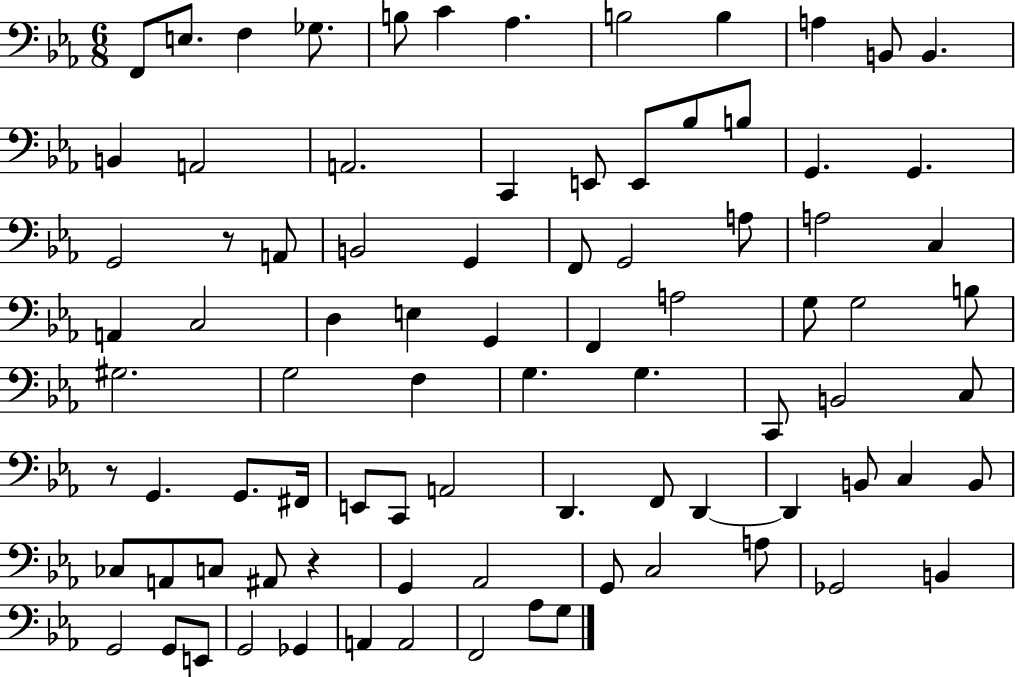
X:1
T:
M:6/8
L:1/8
K:Eb clef=bass
F,, =E,3/2 F,2 _G,3/2 | =B, C2 A,3 | =B,4 =B,2 | =A,2 =B,, =B,,3 |
=B,,2 =A,,4 | =A,,6 | C,,2 =E,, =E,, B, =B, | G,,3 G,,3 |
G,,4 z =A,, | =B,,4 G,,2 | F,, G,,4 =A, | =A,4 C,2 |
=A,,2 C,4 | D,2 =E,2 G,,2 | F,,2 =A,4 | G, G,4 =B, |
^G,6 | G,4 F,2 | G,3 G,3 | C,, =B,,4 C, |
z G,,3 G,,3/2 ^F,,/2 | =E,, C,, =A,,4 | D,,3 F,, D,,2- | D,,2 =B,, C,2 =B,, |
_C, =A,, =C, ^A,, z2 | G,,2 A,,4 | G,, C,4 =A, | _G,,4 =B,,2 |
G,,4 G,, =E,, | G,,4 _G,,2 | =A,,2 =A,,4 | F,,4 A, G, |]